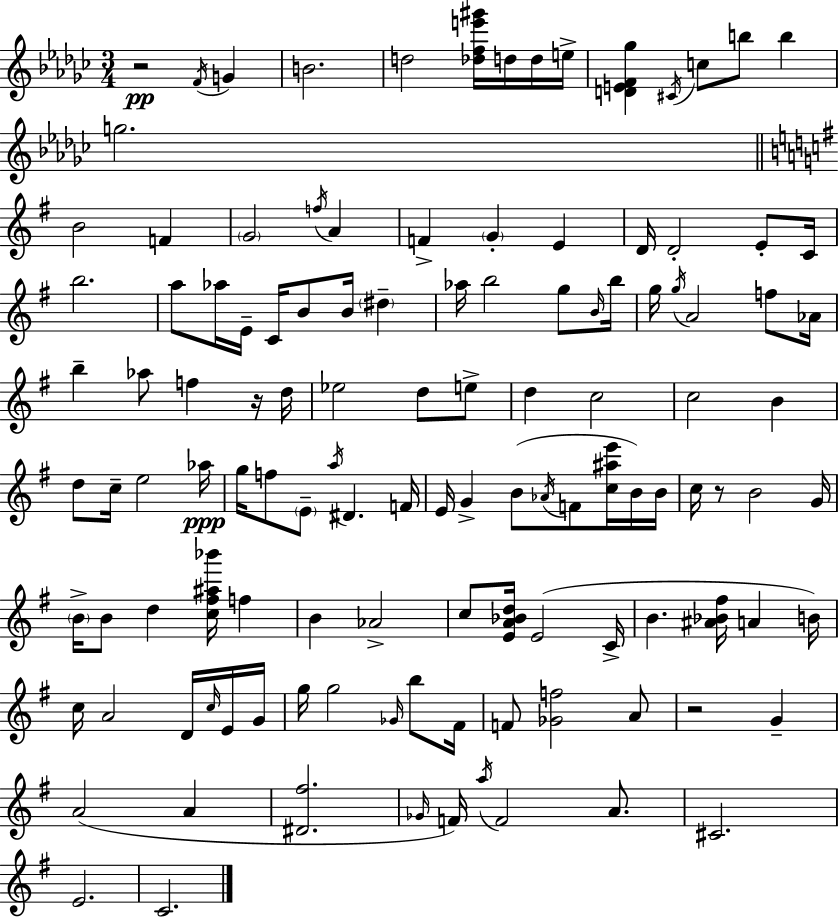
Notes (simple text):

R/h {F4/s} G4/q B4/h. D5/h [Db5,F5,E6,G#6]/s D5/s D5/s E5/s [D4,E4,F4,Gb5]/q {C#4/s} C5/e B5/e B5/q G5/h. B4/h F4/q G4/h {F5/s} A4/q F4/q G4/q E4/q D4/s D4/h E4/e C4/s B5/h. A5/e Ab5/s E4/s C4/s B4/e B4/s D#5/q Ab5/s B5/h G5/e {B4/s} B5/s G5/s {G5/s} A4/h F5/e Ab4/s B5/q Ab5/e F5/q R/s D5/s Eb5/h D5/e E5/e D5/q C5/h C5/h B4/q D5/e C5/s E5/h Ab5/s G5/s F5/e E4/e {A5/s} D#4/q. F4/s E4/s G4/q B4/e {Ab4/s} F4/e [C5,A#5,E6]/s B4/s B4/s C5/s R/e B4/h G4/s B4/s B4/e D5/q [C5,F#5,A#5,Bb6]/s F5/q B4/q Ab4/h C5/e [E4,A4,Bb4,D5]/s E4/h C4/s B4/q. [A#4,Bb4,F#5]/s A4/q B4/s C5/s A4/h D4/s {C5/s} E4/s G4/s G5/s G5/h {Gb4/s} B5/e F#4/s F4/e [Gb4,F5]/h A4/e R/h G4/q A4/h A4/q [D#4,F#5]/h. {Gb4/s} F4/s {A5/s} F4/h A4/e. C#4/h. E4/h. C4/h.